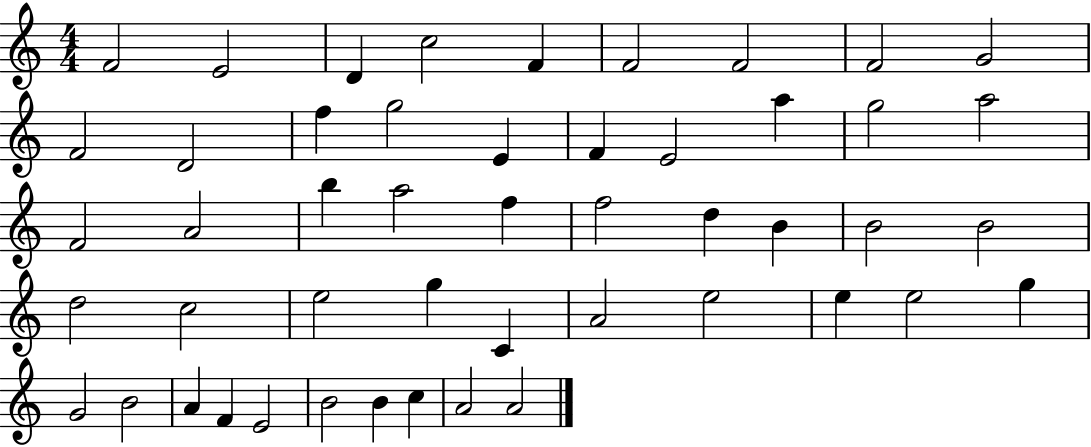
F4/h E4/h D4/q C5/h F4/q F4/h F4/h F4/h G4/h F4/h D4/h F5/q G5/h E4/q F4/q E4/h A5/q G5/h A5/h F4/h A4/h B5/q A5/h F5/q F5/h D5/q B4/q B4/h B4/h D5/h C5/h E5/h G5/q C4/q A4/h E5/h E5/q E5/h G5/q G4/h B4/h A4/q F4/q E4/h B4/h B4/q C5/q A4/h A4/h